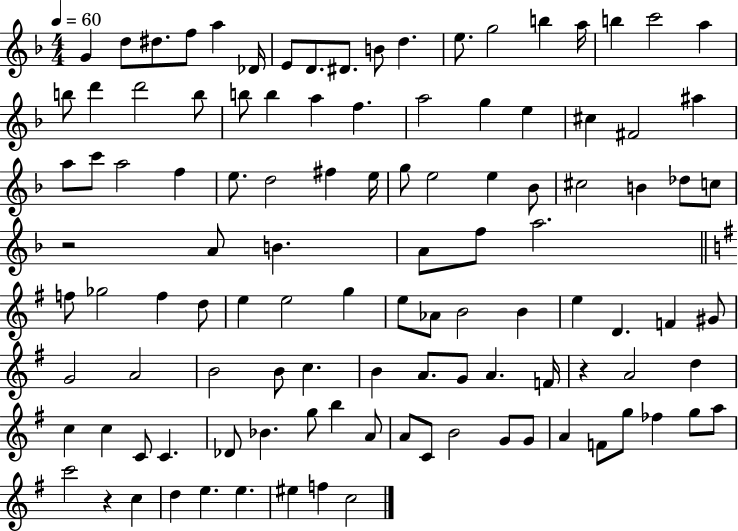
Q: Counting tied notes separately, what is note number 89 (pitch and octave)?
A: A4